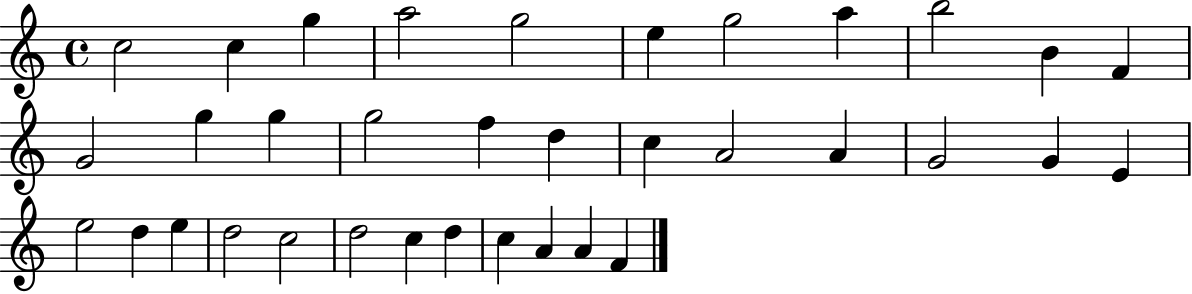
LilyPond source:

{
  \clef treble
  \time 4/4
  \defaultTimeSignature
  \key c \major
  c''2 c''4 g''4 | a''2 g''2 | e''4 g''2 a''4 | b''2 b'4 f'4 | \break g'2 g''4 g''4 | g''2 f''4 d''4 | c''4 a'2 a'4 | g'2 g'4 e'4 | \break e''2 d''4 e''4 | d''2 c''2 | d''2 c''4 d''4 | c''4 a'4 a'4 f'4 | \break \bar "|."
}